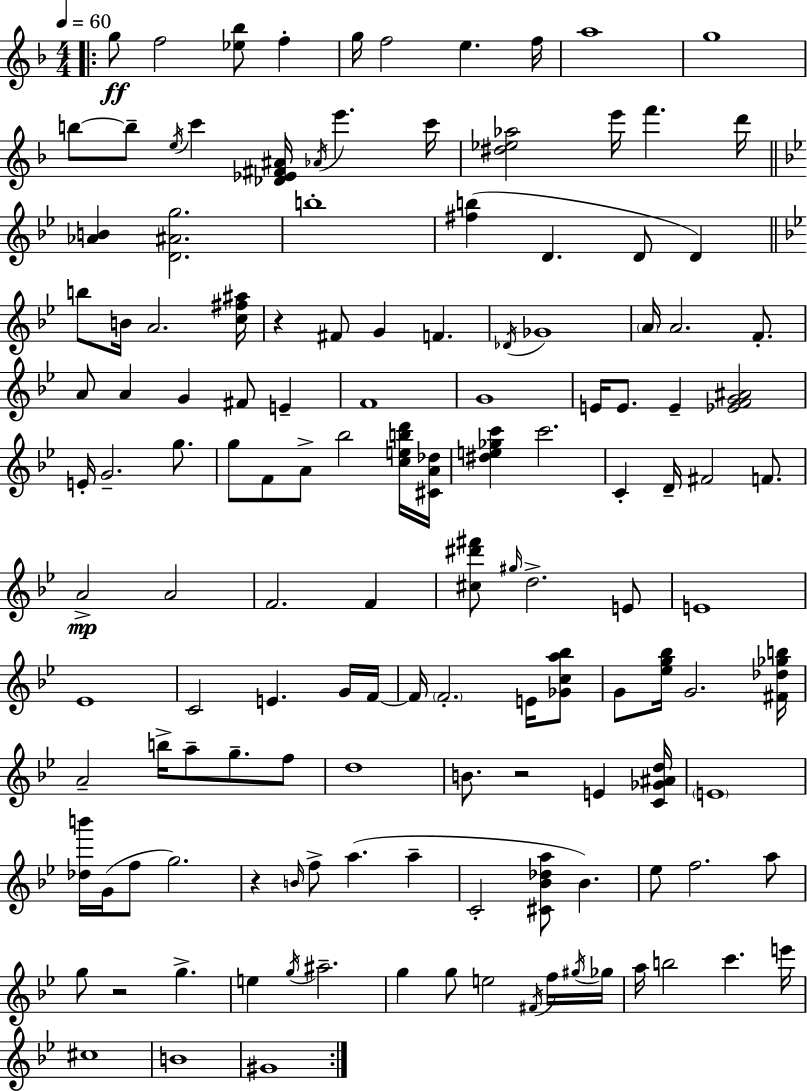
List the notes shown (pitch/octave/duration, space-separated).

G5/e F5/h [Eb5,Bb5]/e F5/q G5/s F5/h E5/q. F5/s A5/w G5/w B5/e B5/e {E5/s} C6/q [Db4,Eb4,F#4,A#4]/s {Ab4/s} E6/q. C6/s [D#5,Eb5,Ab5]/h E6/s F6/q. D6/s [Ab4,B4]/q [D4,A#4,G5]/h. B5/w [F#5,B5]/q D4/q. D4/e D4/q B5/e B4/s A4/h. [C5,F#5,A#5]/s R/q F#4/e G4/q F4/q. {Db4/s} Gb4/w A4/s A4/h. F4/e. A4/e A4/q G4/q F#4/e E4/q F4/w G4/w E4/s E4/e. E4/q [Eb4,F4,G4,A#4]/h E4/s G4/h. G5/e. G5/e F4/e A4/e Bb5/h [C5,E5,B5,D6]/s [C#4,A4,Db5]/s [D#5,E5,Gb5,C6]/q C6/h. C4/q D4/s F#4/h F4/e. A4/h A4/h F4/h. F4/q [C#5,D#6,F#6]/e {G#5/s} D5/h. E4/e E4/w Eb4/w C4/h E4/q. G4/s F4/s F4/s F4/h. E4/s [Gb4,C5,A5,Bb5]/e G4/e [Eb5,G5,Bb5]/s G4/h. [F#4,Db5,Gb5,B5]/s A4/h B5/s A5/e G5/e. F5/e D5/w B4/e. R/h E4/q [C4,Gb4,A#4,D5]/s E4/w [Db5,B6]/s G4/s F5/e G5/h. R/q {B4/s} F5/e A5/q. A5/q C4/h [C#4,Bb4,Db5,A5]/e Bb4/q. Eb5/e F5/h. A5/e G5/e R/h G5/q. E5/q {G5/s} A#5/h. G5/q G5/e E5/h {F#4/s} F5/s {G#5/s} Gb5/s A5/s B5/h C6/q. E6/s C#5/w B4/w G#4/w